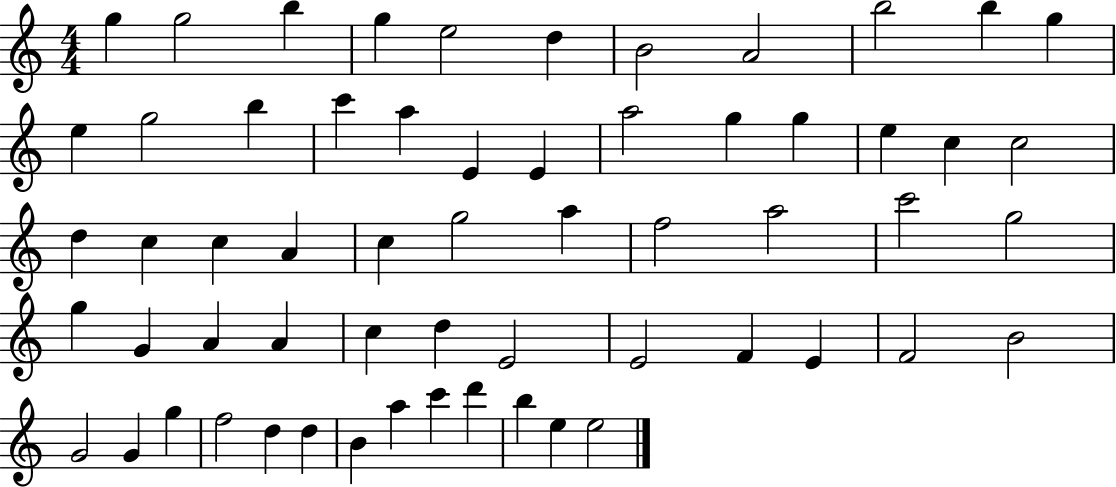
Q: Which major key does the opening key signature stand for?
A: C major